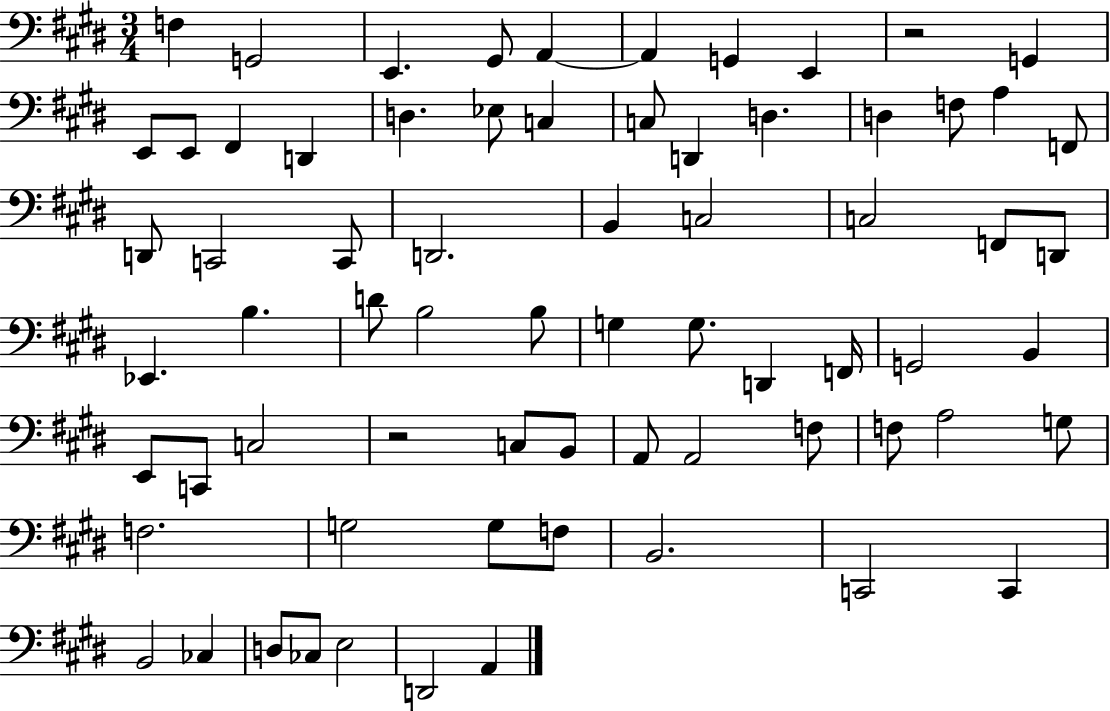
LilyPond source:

{
  \clef bass
  \numericTimeSignature
  \time 3/4
  \key e \major
  f4 g,2 | e,4. gis,8 a,4~ | a,4 g,4 e,4 | r2 g,4 | \break e,8 e,8 fis,4 d,4 | d4. ees8 c4 | c8 d,4 d4. | d4 f8 a4 f,8 | \break d,8 c,2 c,8 | d,2. | b,4 c2 | c2 f,8 d,8 | \break ees,4. b4. | d'8 b2 b8 | g4 g8. d,4 f,16 | g,2 b,4 | \break e,8 c,8 c2 | r2 c8 b,8 | a,8 a,2 f8 | f8 a2 g8 | \break f2. | g2 g8 f8 | b,2. | c,2 c,4 | \break b,2 ces4 | d8 ces8 e2 | d,2 a,4 | \bar "|."
}